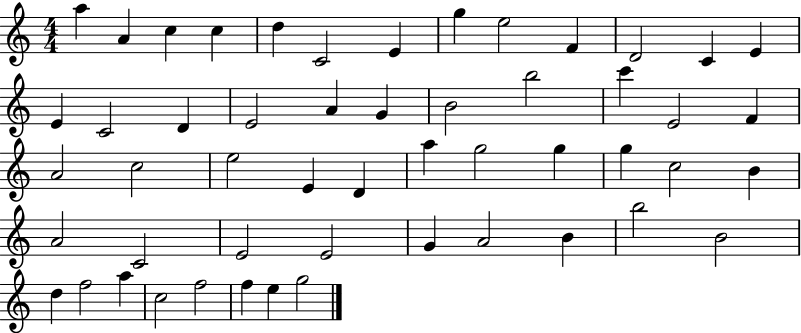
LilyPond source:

{
  \clef treble
  \numericTimeSignature
  \time 4/4
  \key c \major
  a''4 a'4 c''4 c''4 | d''4 c'2 e'4 | g''4 e''2 f'4 | d'2 c'4 e'4 | \break e'4 c'2 d'4 | e'2 a'4 g'4 | b'2 b''2 | c'''4 e'2 f'4 | \break a'2 c''2 | e''2 e'4 d'4 | a''4 g''2 g''4 | g''4 c''2 b'4 | \break a'2 c'2 | e'2 e'2 | g'4 a'2 b'4 | b''2 b'2 | \break d''4 f''2 a''4 | c''2 f''2 | f''4 e''4 g''2 | \bar "|."
}